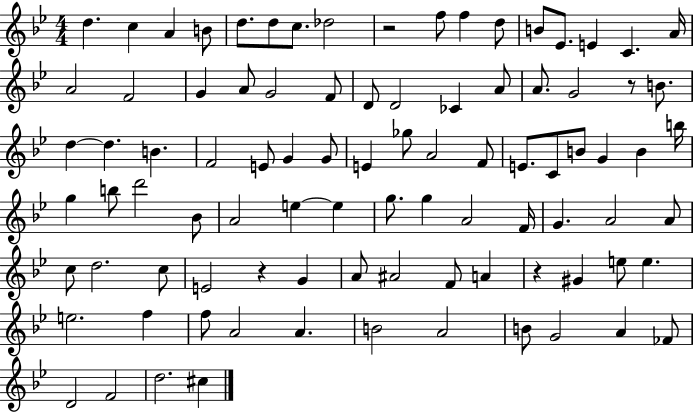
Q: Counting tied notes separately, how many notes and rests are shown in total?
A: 91